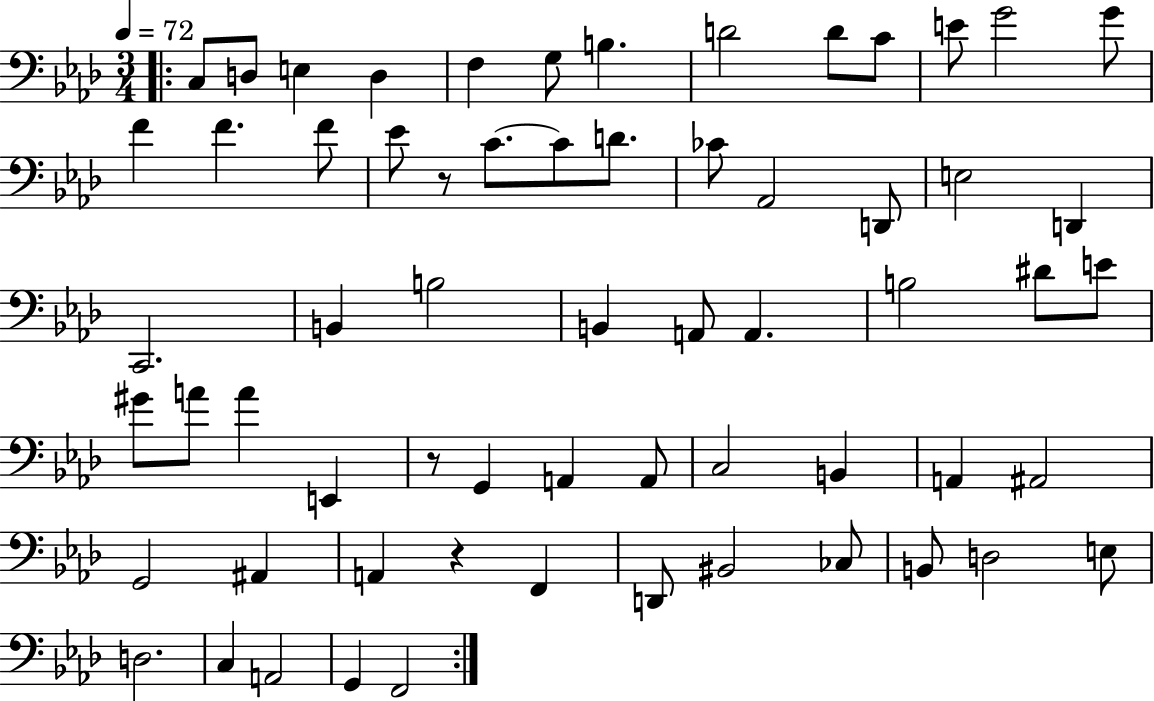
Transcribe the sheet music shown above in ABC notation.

X:1
T:
M:3/4
L:1/8
Q:1/4=72
K:Ab clef=bass
|: C, =D, =E,2 =D,2 | F,2 G, =B,3 | =D4 =D C | =E G4 G |
F2 F3 F | E z C3/2- C =D3/2 | _C A,,4 =D,, | =E,4 =D,,2 |
C,,6 | =B,,2 =B,4 | =B,,2 =A,, =A,,3 | =B,4 ^D =E |
^G =A =A2 =E,,2 | z G,,2 =A,,2 =A,, | C,4 =B,,2 | =A,,2 ^A,,4 |
G,,4 ^A,,2 | =A,,2 z2 F,,2 | =D,, ^B,,4 _C, | =B,, =D,4 =E, |
=D,6 | C,2 =A,,4 | G,,2 F,,4 :|